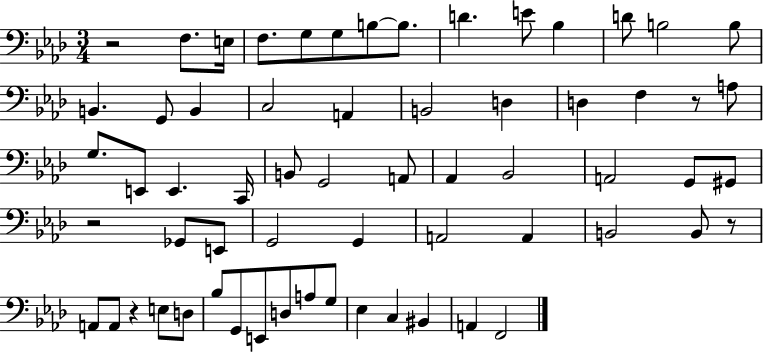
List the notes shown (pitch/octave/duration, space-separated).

R/h F3/e. E3/s F3/e. G3/e G3/e B3/e B3/e. D4/q. E4/e Bb3/q D4/e B3/h B3/e B2/q. G2/e B2/q C3/h A2/q B2/h D3/q D3/q F3/q R/e A3/e G3/e. E2/e E2/q. C2/s B2/e G2/h A2/e Ab2/q Bb2/h A2/h G2/e G#2/e R/h Gb2/e E2/e G2/h G2/q A2/h A2/q B2/h B2/e R/e A2/e A2/e R/q E3/e D3/e Bb3/e G2/e E2/e D3/e A3/e G3/e Eb3/q C3/q B#2/q A2/q F2/h